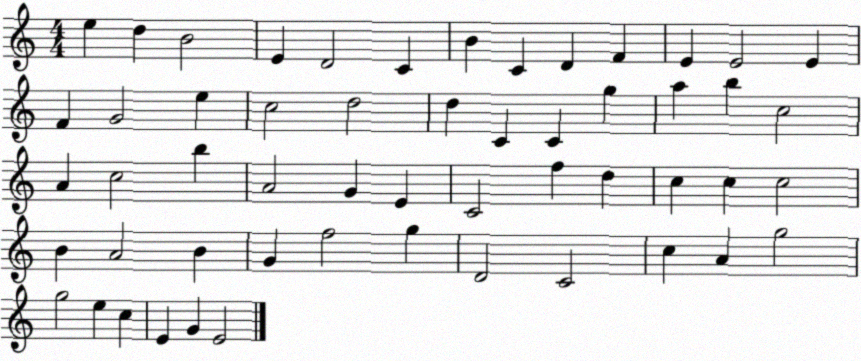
X:1
T:
M:4/4
L:1/8
K:C
e2 d2 B4 | E2 D4 C2 | B2 C2 D2 F2 | E2 E4 E2 |
F2 G4 e2 | c4 d4 | d2 C2 C2 g2 | a2 b2 c4 |
A2 c4 b2 | A4 G2 E2 | C4 f2 d2 | c2 c2 c4 |
B2 A4 B2 | G2 f4 g2 | D4 C4 | c2 A2 g4 |
g4 e2 c2 | E2 G2 E4 |]